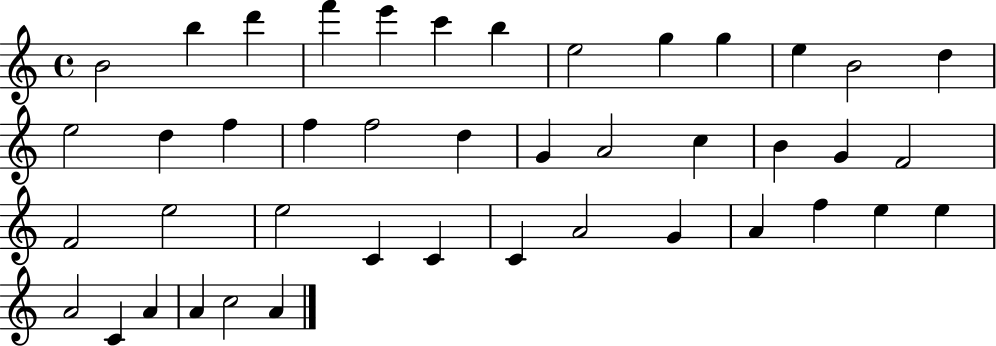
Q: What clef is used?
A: treble